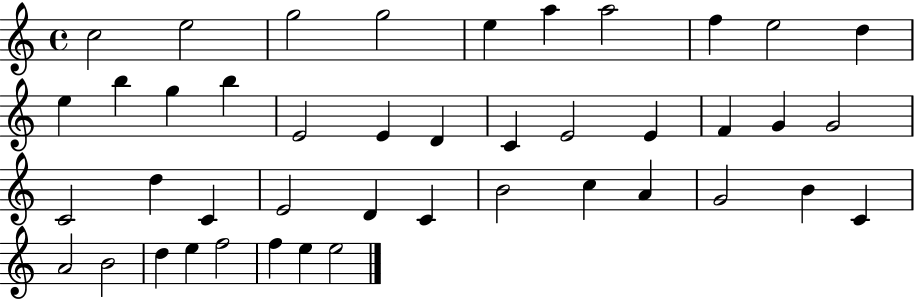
{
  \clef treble
  \time 4/4
  \defaultTimeSignature
  \key c \major
  c''2 e''2 | g''2 g''2 | e''4 a''4 a''2 | f''4 e''2 d''4 | \break e''4 b''4 g''4 b''4 | e'2 e'4 d'4 | c'4 e'2 e'4 | f'4 g'4 g'2 | \break c'2 d''4 c'4 | e'2 d'4 c'4 | b'2 c''4 a'4 | g'2 b'4 c'4 | \break a'2 b'2 | d''4 e''4 f''2 | f''4 e''4 e''2 | \bar "|."
}